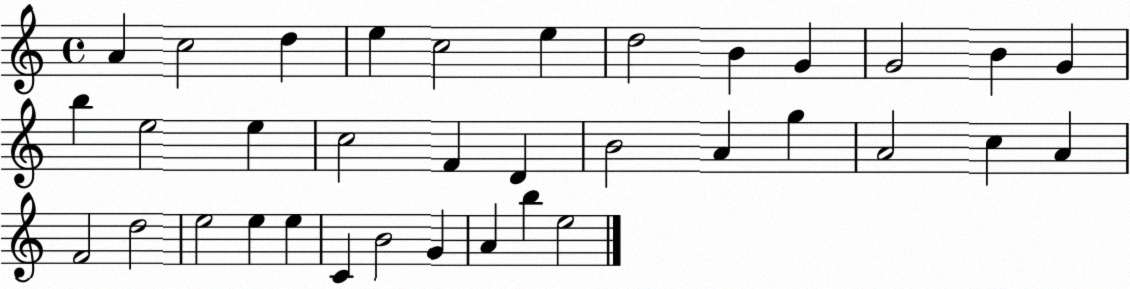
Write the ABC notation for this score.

X:1
T:
M:C
L:1/8
K:C
A2 c4 d2 | e2 c4 e2 | d4 B2 G2 | G4 B2 G2 |
b2 e4 e2 | c4 F2 D2 | B4 A2 g2 | A4 c2 A2 |
F4 d4 | e4 e2 e2 | C2 B4 G2 | A2 b2 e4 |]